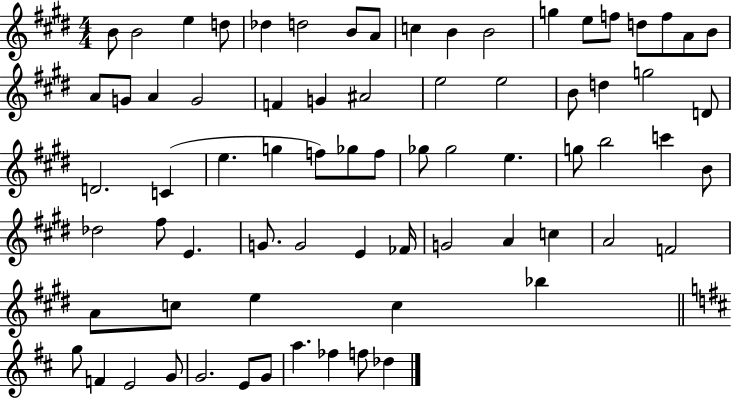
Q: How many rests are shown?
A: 0